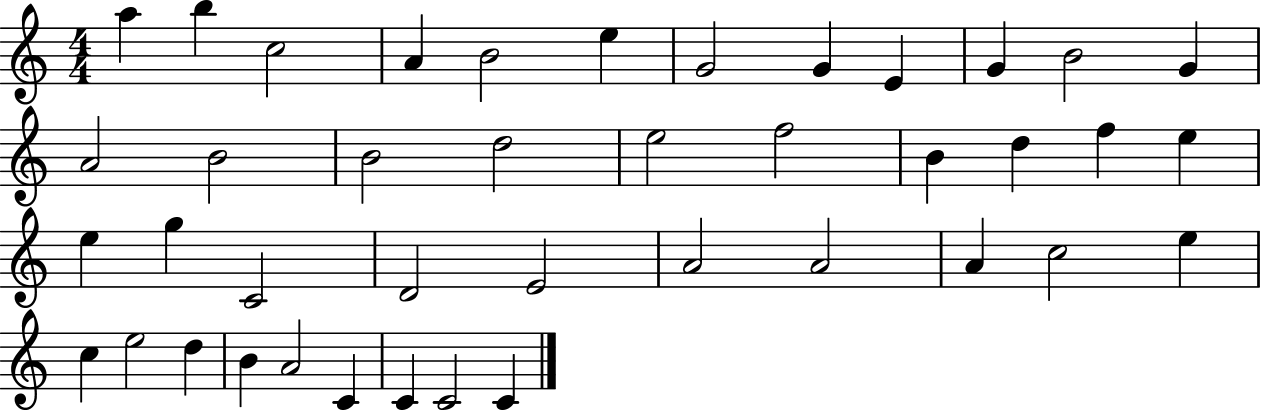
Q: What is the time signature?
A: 4/4